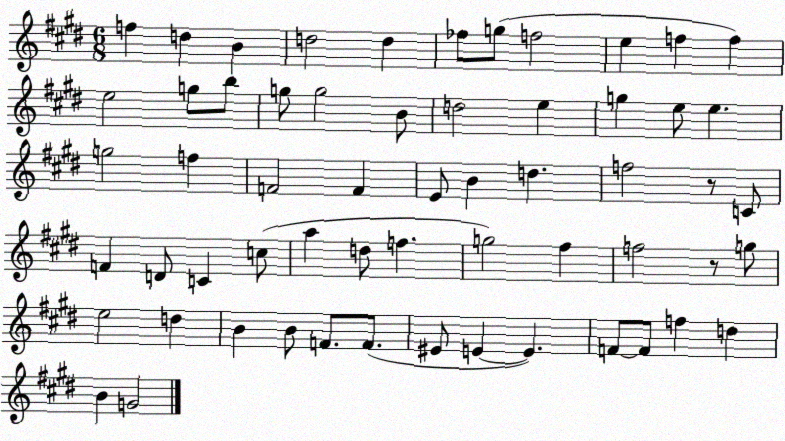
X:1
T:
M:6/8
L:1/8
K:E
=f2 =d2 B2 | =d4 =d2 | _f (=g =f4 | e2 =f2 =f2) |
e4 =g b | =g =g4 B | =d4 e2 | =g2 e e3 |
=g4 =f2 | =F4 =F2 | E B2 =d3 | =f4 z =C |
=F2 =D =C2 (=c | a2 =d =f3 | =g4) f2 | =f4 z =g |
e4 =d2 | B2 B =F3/2 (=F3/2 | ^E =E2- =E3) | =F- =F =f2 =d2 |
B2 =G4 |]